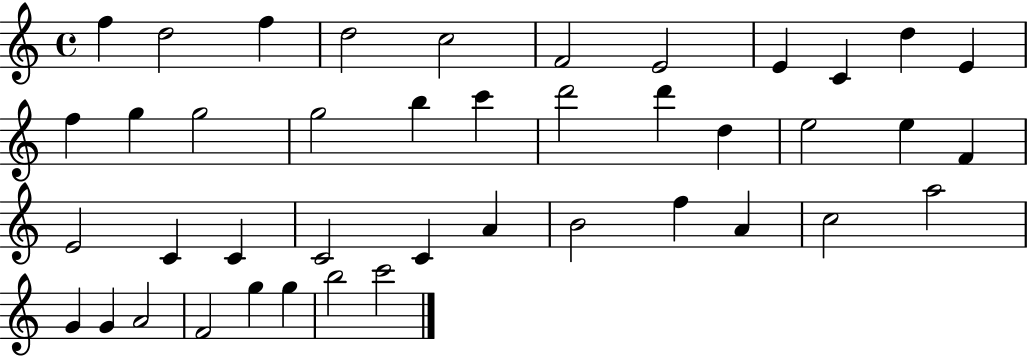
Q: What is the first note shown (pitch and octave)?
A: F5